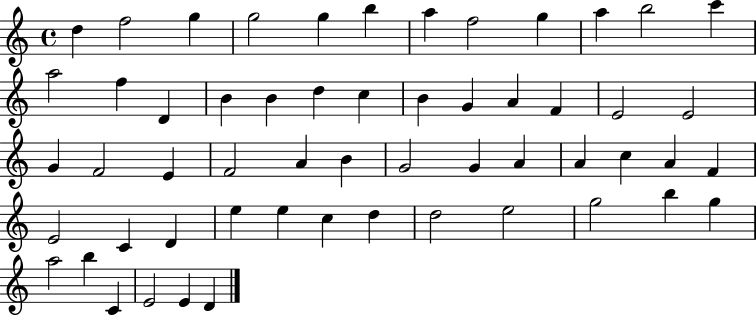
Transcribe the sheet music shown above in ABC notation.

X:1
T:
M:C
L:1/8
K:C
d2 f4 g2 | g4 g2 b2 | a2 f4 g2 | a2 b4 c'2 |
a4 f2 D2 | B2 B2 d2 c2 | B2 G2 A2 F2 | E4 E4 |
G2 F4 E2 | F4 A2 B2 | G4 G2 A2 | A2 c2 A2 F2 |
E4 C2 D2 | e2 e2 c2 d2 | d4 e4 | g4 b2 g2 |
a4 b2 C2 | E4 E2 D2 |]